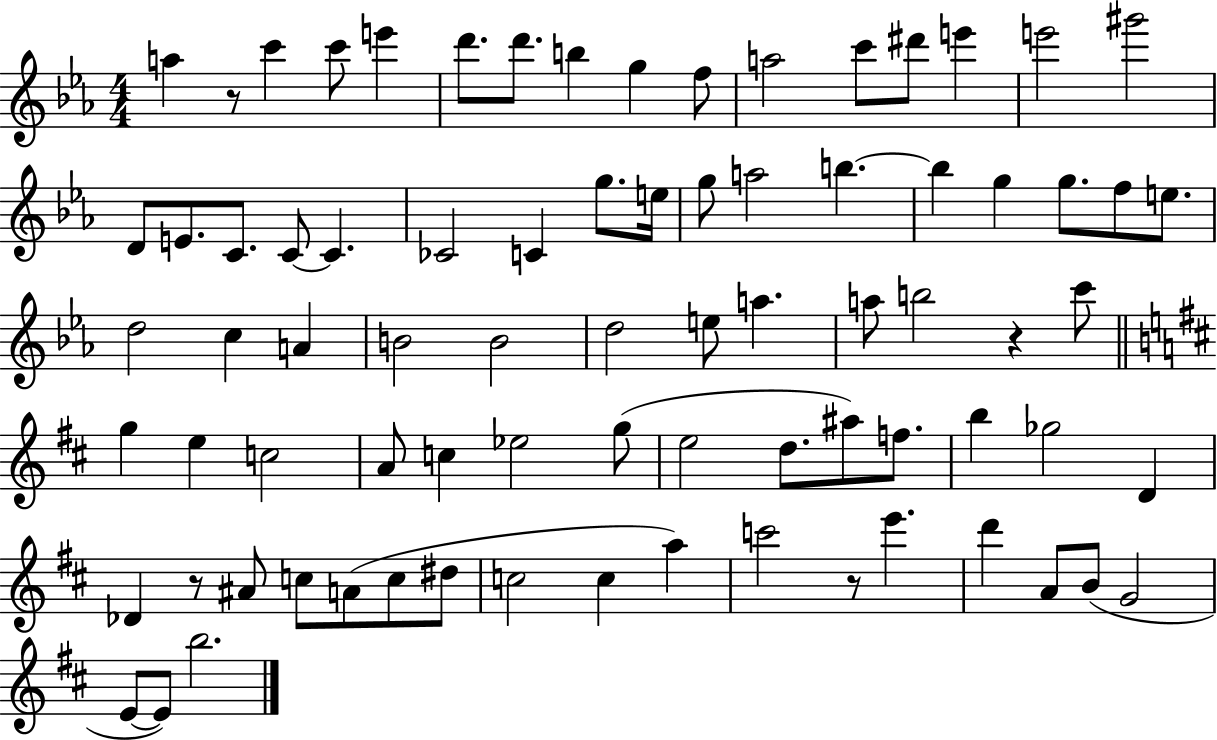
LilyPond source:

{
  \clef treble
  \numericTimeSignature
  \time 4/4
  \key ees \major
  a''4 r8 c'''4 c'''8 e'''4 | d'''8. d'''8. b''4 g''4 f''8 | a''2 c'''8 dis'''8 e'''4 | e'''2 gis'''2 | \break d'8 e'8. c'8. c'8~ c'4. | ces'2 c'4 g''8. e''16 | g''8 a''2 b''4.~ | b''4 g''4 g''8. f''8 e''8. | \break d''2 c''4 a'4 | b'2 b'2 | d''2 e''8 a''4. | a''8 b''2 r4 c'''8 | \break \bar "||" \break \key b \minor g''4 e''4 c''2 | a'8 c''4 ees''2 g''8( | e''2 d''8. ais''8) f''8. | b''4 ges''2 d'4 | \break des'4 r8 ais'8 c''8 a'8( c''8 dis''8 | c''2 c''4 a''4) | c'''2 r8 e'''4. | d'''4 a'8 b'8( g'2 | \break e'8~ e'8) b''2. | \bar "|."
}